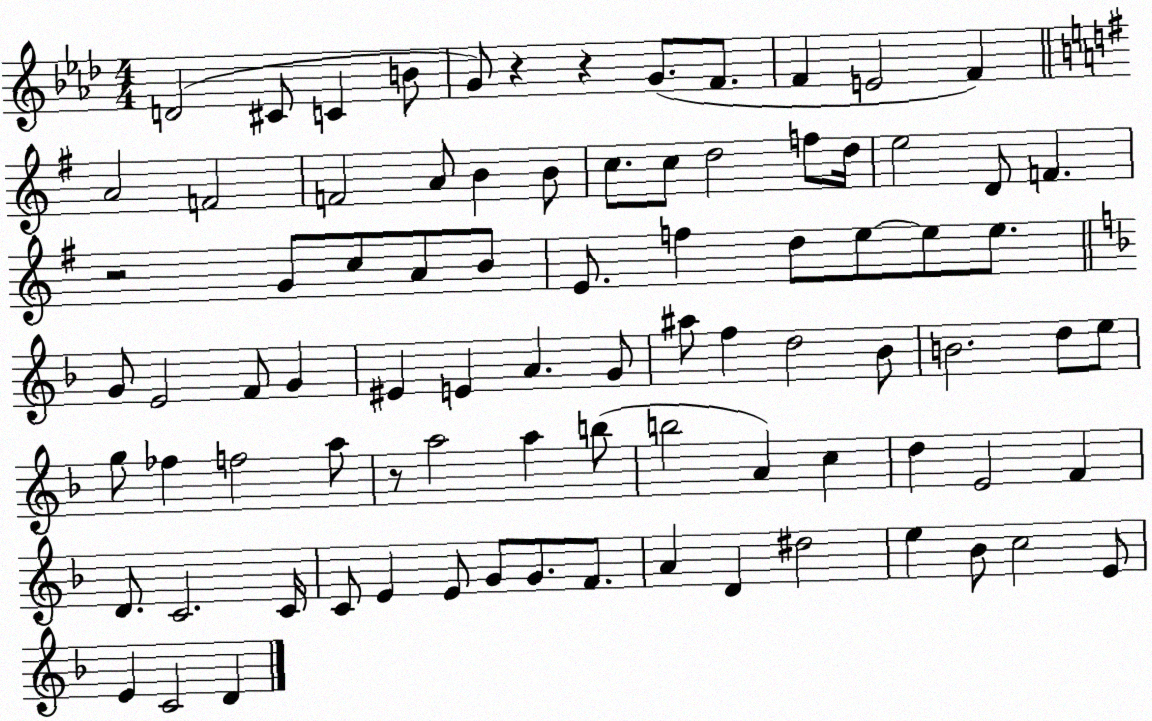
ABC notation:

X:1
T:
M:4/4
L:1/8
K:Ab
(=D4 ^C =C2 =B | G) z2 z2 (G3/2 F3/2 | F2 =E4 F2) ||
K:G
A4 =F4 | =F4 A B2 B | c3/2 c d4 =f d/2 | e4 D =F3 |
z4 G c A B | E3/2 =f2 d e- e e3/2 ||
K:F
G E4 F G2 | ^E2 =E2 A3 G | ^a f2 d4 B | =B6 d e |
g _f2 =f4 a | z a4 a2 (=b | =b4 A2) c2 | d2 E4 F2 |
D3/2 C6 C/2 | C E2 E G G3/2 F3/2 | A2 D2 ^d4 | e2 B c4 E |
E2 C4 D2 |]